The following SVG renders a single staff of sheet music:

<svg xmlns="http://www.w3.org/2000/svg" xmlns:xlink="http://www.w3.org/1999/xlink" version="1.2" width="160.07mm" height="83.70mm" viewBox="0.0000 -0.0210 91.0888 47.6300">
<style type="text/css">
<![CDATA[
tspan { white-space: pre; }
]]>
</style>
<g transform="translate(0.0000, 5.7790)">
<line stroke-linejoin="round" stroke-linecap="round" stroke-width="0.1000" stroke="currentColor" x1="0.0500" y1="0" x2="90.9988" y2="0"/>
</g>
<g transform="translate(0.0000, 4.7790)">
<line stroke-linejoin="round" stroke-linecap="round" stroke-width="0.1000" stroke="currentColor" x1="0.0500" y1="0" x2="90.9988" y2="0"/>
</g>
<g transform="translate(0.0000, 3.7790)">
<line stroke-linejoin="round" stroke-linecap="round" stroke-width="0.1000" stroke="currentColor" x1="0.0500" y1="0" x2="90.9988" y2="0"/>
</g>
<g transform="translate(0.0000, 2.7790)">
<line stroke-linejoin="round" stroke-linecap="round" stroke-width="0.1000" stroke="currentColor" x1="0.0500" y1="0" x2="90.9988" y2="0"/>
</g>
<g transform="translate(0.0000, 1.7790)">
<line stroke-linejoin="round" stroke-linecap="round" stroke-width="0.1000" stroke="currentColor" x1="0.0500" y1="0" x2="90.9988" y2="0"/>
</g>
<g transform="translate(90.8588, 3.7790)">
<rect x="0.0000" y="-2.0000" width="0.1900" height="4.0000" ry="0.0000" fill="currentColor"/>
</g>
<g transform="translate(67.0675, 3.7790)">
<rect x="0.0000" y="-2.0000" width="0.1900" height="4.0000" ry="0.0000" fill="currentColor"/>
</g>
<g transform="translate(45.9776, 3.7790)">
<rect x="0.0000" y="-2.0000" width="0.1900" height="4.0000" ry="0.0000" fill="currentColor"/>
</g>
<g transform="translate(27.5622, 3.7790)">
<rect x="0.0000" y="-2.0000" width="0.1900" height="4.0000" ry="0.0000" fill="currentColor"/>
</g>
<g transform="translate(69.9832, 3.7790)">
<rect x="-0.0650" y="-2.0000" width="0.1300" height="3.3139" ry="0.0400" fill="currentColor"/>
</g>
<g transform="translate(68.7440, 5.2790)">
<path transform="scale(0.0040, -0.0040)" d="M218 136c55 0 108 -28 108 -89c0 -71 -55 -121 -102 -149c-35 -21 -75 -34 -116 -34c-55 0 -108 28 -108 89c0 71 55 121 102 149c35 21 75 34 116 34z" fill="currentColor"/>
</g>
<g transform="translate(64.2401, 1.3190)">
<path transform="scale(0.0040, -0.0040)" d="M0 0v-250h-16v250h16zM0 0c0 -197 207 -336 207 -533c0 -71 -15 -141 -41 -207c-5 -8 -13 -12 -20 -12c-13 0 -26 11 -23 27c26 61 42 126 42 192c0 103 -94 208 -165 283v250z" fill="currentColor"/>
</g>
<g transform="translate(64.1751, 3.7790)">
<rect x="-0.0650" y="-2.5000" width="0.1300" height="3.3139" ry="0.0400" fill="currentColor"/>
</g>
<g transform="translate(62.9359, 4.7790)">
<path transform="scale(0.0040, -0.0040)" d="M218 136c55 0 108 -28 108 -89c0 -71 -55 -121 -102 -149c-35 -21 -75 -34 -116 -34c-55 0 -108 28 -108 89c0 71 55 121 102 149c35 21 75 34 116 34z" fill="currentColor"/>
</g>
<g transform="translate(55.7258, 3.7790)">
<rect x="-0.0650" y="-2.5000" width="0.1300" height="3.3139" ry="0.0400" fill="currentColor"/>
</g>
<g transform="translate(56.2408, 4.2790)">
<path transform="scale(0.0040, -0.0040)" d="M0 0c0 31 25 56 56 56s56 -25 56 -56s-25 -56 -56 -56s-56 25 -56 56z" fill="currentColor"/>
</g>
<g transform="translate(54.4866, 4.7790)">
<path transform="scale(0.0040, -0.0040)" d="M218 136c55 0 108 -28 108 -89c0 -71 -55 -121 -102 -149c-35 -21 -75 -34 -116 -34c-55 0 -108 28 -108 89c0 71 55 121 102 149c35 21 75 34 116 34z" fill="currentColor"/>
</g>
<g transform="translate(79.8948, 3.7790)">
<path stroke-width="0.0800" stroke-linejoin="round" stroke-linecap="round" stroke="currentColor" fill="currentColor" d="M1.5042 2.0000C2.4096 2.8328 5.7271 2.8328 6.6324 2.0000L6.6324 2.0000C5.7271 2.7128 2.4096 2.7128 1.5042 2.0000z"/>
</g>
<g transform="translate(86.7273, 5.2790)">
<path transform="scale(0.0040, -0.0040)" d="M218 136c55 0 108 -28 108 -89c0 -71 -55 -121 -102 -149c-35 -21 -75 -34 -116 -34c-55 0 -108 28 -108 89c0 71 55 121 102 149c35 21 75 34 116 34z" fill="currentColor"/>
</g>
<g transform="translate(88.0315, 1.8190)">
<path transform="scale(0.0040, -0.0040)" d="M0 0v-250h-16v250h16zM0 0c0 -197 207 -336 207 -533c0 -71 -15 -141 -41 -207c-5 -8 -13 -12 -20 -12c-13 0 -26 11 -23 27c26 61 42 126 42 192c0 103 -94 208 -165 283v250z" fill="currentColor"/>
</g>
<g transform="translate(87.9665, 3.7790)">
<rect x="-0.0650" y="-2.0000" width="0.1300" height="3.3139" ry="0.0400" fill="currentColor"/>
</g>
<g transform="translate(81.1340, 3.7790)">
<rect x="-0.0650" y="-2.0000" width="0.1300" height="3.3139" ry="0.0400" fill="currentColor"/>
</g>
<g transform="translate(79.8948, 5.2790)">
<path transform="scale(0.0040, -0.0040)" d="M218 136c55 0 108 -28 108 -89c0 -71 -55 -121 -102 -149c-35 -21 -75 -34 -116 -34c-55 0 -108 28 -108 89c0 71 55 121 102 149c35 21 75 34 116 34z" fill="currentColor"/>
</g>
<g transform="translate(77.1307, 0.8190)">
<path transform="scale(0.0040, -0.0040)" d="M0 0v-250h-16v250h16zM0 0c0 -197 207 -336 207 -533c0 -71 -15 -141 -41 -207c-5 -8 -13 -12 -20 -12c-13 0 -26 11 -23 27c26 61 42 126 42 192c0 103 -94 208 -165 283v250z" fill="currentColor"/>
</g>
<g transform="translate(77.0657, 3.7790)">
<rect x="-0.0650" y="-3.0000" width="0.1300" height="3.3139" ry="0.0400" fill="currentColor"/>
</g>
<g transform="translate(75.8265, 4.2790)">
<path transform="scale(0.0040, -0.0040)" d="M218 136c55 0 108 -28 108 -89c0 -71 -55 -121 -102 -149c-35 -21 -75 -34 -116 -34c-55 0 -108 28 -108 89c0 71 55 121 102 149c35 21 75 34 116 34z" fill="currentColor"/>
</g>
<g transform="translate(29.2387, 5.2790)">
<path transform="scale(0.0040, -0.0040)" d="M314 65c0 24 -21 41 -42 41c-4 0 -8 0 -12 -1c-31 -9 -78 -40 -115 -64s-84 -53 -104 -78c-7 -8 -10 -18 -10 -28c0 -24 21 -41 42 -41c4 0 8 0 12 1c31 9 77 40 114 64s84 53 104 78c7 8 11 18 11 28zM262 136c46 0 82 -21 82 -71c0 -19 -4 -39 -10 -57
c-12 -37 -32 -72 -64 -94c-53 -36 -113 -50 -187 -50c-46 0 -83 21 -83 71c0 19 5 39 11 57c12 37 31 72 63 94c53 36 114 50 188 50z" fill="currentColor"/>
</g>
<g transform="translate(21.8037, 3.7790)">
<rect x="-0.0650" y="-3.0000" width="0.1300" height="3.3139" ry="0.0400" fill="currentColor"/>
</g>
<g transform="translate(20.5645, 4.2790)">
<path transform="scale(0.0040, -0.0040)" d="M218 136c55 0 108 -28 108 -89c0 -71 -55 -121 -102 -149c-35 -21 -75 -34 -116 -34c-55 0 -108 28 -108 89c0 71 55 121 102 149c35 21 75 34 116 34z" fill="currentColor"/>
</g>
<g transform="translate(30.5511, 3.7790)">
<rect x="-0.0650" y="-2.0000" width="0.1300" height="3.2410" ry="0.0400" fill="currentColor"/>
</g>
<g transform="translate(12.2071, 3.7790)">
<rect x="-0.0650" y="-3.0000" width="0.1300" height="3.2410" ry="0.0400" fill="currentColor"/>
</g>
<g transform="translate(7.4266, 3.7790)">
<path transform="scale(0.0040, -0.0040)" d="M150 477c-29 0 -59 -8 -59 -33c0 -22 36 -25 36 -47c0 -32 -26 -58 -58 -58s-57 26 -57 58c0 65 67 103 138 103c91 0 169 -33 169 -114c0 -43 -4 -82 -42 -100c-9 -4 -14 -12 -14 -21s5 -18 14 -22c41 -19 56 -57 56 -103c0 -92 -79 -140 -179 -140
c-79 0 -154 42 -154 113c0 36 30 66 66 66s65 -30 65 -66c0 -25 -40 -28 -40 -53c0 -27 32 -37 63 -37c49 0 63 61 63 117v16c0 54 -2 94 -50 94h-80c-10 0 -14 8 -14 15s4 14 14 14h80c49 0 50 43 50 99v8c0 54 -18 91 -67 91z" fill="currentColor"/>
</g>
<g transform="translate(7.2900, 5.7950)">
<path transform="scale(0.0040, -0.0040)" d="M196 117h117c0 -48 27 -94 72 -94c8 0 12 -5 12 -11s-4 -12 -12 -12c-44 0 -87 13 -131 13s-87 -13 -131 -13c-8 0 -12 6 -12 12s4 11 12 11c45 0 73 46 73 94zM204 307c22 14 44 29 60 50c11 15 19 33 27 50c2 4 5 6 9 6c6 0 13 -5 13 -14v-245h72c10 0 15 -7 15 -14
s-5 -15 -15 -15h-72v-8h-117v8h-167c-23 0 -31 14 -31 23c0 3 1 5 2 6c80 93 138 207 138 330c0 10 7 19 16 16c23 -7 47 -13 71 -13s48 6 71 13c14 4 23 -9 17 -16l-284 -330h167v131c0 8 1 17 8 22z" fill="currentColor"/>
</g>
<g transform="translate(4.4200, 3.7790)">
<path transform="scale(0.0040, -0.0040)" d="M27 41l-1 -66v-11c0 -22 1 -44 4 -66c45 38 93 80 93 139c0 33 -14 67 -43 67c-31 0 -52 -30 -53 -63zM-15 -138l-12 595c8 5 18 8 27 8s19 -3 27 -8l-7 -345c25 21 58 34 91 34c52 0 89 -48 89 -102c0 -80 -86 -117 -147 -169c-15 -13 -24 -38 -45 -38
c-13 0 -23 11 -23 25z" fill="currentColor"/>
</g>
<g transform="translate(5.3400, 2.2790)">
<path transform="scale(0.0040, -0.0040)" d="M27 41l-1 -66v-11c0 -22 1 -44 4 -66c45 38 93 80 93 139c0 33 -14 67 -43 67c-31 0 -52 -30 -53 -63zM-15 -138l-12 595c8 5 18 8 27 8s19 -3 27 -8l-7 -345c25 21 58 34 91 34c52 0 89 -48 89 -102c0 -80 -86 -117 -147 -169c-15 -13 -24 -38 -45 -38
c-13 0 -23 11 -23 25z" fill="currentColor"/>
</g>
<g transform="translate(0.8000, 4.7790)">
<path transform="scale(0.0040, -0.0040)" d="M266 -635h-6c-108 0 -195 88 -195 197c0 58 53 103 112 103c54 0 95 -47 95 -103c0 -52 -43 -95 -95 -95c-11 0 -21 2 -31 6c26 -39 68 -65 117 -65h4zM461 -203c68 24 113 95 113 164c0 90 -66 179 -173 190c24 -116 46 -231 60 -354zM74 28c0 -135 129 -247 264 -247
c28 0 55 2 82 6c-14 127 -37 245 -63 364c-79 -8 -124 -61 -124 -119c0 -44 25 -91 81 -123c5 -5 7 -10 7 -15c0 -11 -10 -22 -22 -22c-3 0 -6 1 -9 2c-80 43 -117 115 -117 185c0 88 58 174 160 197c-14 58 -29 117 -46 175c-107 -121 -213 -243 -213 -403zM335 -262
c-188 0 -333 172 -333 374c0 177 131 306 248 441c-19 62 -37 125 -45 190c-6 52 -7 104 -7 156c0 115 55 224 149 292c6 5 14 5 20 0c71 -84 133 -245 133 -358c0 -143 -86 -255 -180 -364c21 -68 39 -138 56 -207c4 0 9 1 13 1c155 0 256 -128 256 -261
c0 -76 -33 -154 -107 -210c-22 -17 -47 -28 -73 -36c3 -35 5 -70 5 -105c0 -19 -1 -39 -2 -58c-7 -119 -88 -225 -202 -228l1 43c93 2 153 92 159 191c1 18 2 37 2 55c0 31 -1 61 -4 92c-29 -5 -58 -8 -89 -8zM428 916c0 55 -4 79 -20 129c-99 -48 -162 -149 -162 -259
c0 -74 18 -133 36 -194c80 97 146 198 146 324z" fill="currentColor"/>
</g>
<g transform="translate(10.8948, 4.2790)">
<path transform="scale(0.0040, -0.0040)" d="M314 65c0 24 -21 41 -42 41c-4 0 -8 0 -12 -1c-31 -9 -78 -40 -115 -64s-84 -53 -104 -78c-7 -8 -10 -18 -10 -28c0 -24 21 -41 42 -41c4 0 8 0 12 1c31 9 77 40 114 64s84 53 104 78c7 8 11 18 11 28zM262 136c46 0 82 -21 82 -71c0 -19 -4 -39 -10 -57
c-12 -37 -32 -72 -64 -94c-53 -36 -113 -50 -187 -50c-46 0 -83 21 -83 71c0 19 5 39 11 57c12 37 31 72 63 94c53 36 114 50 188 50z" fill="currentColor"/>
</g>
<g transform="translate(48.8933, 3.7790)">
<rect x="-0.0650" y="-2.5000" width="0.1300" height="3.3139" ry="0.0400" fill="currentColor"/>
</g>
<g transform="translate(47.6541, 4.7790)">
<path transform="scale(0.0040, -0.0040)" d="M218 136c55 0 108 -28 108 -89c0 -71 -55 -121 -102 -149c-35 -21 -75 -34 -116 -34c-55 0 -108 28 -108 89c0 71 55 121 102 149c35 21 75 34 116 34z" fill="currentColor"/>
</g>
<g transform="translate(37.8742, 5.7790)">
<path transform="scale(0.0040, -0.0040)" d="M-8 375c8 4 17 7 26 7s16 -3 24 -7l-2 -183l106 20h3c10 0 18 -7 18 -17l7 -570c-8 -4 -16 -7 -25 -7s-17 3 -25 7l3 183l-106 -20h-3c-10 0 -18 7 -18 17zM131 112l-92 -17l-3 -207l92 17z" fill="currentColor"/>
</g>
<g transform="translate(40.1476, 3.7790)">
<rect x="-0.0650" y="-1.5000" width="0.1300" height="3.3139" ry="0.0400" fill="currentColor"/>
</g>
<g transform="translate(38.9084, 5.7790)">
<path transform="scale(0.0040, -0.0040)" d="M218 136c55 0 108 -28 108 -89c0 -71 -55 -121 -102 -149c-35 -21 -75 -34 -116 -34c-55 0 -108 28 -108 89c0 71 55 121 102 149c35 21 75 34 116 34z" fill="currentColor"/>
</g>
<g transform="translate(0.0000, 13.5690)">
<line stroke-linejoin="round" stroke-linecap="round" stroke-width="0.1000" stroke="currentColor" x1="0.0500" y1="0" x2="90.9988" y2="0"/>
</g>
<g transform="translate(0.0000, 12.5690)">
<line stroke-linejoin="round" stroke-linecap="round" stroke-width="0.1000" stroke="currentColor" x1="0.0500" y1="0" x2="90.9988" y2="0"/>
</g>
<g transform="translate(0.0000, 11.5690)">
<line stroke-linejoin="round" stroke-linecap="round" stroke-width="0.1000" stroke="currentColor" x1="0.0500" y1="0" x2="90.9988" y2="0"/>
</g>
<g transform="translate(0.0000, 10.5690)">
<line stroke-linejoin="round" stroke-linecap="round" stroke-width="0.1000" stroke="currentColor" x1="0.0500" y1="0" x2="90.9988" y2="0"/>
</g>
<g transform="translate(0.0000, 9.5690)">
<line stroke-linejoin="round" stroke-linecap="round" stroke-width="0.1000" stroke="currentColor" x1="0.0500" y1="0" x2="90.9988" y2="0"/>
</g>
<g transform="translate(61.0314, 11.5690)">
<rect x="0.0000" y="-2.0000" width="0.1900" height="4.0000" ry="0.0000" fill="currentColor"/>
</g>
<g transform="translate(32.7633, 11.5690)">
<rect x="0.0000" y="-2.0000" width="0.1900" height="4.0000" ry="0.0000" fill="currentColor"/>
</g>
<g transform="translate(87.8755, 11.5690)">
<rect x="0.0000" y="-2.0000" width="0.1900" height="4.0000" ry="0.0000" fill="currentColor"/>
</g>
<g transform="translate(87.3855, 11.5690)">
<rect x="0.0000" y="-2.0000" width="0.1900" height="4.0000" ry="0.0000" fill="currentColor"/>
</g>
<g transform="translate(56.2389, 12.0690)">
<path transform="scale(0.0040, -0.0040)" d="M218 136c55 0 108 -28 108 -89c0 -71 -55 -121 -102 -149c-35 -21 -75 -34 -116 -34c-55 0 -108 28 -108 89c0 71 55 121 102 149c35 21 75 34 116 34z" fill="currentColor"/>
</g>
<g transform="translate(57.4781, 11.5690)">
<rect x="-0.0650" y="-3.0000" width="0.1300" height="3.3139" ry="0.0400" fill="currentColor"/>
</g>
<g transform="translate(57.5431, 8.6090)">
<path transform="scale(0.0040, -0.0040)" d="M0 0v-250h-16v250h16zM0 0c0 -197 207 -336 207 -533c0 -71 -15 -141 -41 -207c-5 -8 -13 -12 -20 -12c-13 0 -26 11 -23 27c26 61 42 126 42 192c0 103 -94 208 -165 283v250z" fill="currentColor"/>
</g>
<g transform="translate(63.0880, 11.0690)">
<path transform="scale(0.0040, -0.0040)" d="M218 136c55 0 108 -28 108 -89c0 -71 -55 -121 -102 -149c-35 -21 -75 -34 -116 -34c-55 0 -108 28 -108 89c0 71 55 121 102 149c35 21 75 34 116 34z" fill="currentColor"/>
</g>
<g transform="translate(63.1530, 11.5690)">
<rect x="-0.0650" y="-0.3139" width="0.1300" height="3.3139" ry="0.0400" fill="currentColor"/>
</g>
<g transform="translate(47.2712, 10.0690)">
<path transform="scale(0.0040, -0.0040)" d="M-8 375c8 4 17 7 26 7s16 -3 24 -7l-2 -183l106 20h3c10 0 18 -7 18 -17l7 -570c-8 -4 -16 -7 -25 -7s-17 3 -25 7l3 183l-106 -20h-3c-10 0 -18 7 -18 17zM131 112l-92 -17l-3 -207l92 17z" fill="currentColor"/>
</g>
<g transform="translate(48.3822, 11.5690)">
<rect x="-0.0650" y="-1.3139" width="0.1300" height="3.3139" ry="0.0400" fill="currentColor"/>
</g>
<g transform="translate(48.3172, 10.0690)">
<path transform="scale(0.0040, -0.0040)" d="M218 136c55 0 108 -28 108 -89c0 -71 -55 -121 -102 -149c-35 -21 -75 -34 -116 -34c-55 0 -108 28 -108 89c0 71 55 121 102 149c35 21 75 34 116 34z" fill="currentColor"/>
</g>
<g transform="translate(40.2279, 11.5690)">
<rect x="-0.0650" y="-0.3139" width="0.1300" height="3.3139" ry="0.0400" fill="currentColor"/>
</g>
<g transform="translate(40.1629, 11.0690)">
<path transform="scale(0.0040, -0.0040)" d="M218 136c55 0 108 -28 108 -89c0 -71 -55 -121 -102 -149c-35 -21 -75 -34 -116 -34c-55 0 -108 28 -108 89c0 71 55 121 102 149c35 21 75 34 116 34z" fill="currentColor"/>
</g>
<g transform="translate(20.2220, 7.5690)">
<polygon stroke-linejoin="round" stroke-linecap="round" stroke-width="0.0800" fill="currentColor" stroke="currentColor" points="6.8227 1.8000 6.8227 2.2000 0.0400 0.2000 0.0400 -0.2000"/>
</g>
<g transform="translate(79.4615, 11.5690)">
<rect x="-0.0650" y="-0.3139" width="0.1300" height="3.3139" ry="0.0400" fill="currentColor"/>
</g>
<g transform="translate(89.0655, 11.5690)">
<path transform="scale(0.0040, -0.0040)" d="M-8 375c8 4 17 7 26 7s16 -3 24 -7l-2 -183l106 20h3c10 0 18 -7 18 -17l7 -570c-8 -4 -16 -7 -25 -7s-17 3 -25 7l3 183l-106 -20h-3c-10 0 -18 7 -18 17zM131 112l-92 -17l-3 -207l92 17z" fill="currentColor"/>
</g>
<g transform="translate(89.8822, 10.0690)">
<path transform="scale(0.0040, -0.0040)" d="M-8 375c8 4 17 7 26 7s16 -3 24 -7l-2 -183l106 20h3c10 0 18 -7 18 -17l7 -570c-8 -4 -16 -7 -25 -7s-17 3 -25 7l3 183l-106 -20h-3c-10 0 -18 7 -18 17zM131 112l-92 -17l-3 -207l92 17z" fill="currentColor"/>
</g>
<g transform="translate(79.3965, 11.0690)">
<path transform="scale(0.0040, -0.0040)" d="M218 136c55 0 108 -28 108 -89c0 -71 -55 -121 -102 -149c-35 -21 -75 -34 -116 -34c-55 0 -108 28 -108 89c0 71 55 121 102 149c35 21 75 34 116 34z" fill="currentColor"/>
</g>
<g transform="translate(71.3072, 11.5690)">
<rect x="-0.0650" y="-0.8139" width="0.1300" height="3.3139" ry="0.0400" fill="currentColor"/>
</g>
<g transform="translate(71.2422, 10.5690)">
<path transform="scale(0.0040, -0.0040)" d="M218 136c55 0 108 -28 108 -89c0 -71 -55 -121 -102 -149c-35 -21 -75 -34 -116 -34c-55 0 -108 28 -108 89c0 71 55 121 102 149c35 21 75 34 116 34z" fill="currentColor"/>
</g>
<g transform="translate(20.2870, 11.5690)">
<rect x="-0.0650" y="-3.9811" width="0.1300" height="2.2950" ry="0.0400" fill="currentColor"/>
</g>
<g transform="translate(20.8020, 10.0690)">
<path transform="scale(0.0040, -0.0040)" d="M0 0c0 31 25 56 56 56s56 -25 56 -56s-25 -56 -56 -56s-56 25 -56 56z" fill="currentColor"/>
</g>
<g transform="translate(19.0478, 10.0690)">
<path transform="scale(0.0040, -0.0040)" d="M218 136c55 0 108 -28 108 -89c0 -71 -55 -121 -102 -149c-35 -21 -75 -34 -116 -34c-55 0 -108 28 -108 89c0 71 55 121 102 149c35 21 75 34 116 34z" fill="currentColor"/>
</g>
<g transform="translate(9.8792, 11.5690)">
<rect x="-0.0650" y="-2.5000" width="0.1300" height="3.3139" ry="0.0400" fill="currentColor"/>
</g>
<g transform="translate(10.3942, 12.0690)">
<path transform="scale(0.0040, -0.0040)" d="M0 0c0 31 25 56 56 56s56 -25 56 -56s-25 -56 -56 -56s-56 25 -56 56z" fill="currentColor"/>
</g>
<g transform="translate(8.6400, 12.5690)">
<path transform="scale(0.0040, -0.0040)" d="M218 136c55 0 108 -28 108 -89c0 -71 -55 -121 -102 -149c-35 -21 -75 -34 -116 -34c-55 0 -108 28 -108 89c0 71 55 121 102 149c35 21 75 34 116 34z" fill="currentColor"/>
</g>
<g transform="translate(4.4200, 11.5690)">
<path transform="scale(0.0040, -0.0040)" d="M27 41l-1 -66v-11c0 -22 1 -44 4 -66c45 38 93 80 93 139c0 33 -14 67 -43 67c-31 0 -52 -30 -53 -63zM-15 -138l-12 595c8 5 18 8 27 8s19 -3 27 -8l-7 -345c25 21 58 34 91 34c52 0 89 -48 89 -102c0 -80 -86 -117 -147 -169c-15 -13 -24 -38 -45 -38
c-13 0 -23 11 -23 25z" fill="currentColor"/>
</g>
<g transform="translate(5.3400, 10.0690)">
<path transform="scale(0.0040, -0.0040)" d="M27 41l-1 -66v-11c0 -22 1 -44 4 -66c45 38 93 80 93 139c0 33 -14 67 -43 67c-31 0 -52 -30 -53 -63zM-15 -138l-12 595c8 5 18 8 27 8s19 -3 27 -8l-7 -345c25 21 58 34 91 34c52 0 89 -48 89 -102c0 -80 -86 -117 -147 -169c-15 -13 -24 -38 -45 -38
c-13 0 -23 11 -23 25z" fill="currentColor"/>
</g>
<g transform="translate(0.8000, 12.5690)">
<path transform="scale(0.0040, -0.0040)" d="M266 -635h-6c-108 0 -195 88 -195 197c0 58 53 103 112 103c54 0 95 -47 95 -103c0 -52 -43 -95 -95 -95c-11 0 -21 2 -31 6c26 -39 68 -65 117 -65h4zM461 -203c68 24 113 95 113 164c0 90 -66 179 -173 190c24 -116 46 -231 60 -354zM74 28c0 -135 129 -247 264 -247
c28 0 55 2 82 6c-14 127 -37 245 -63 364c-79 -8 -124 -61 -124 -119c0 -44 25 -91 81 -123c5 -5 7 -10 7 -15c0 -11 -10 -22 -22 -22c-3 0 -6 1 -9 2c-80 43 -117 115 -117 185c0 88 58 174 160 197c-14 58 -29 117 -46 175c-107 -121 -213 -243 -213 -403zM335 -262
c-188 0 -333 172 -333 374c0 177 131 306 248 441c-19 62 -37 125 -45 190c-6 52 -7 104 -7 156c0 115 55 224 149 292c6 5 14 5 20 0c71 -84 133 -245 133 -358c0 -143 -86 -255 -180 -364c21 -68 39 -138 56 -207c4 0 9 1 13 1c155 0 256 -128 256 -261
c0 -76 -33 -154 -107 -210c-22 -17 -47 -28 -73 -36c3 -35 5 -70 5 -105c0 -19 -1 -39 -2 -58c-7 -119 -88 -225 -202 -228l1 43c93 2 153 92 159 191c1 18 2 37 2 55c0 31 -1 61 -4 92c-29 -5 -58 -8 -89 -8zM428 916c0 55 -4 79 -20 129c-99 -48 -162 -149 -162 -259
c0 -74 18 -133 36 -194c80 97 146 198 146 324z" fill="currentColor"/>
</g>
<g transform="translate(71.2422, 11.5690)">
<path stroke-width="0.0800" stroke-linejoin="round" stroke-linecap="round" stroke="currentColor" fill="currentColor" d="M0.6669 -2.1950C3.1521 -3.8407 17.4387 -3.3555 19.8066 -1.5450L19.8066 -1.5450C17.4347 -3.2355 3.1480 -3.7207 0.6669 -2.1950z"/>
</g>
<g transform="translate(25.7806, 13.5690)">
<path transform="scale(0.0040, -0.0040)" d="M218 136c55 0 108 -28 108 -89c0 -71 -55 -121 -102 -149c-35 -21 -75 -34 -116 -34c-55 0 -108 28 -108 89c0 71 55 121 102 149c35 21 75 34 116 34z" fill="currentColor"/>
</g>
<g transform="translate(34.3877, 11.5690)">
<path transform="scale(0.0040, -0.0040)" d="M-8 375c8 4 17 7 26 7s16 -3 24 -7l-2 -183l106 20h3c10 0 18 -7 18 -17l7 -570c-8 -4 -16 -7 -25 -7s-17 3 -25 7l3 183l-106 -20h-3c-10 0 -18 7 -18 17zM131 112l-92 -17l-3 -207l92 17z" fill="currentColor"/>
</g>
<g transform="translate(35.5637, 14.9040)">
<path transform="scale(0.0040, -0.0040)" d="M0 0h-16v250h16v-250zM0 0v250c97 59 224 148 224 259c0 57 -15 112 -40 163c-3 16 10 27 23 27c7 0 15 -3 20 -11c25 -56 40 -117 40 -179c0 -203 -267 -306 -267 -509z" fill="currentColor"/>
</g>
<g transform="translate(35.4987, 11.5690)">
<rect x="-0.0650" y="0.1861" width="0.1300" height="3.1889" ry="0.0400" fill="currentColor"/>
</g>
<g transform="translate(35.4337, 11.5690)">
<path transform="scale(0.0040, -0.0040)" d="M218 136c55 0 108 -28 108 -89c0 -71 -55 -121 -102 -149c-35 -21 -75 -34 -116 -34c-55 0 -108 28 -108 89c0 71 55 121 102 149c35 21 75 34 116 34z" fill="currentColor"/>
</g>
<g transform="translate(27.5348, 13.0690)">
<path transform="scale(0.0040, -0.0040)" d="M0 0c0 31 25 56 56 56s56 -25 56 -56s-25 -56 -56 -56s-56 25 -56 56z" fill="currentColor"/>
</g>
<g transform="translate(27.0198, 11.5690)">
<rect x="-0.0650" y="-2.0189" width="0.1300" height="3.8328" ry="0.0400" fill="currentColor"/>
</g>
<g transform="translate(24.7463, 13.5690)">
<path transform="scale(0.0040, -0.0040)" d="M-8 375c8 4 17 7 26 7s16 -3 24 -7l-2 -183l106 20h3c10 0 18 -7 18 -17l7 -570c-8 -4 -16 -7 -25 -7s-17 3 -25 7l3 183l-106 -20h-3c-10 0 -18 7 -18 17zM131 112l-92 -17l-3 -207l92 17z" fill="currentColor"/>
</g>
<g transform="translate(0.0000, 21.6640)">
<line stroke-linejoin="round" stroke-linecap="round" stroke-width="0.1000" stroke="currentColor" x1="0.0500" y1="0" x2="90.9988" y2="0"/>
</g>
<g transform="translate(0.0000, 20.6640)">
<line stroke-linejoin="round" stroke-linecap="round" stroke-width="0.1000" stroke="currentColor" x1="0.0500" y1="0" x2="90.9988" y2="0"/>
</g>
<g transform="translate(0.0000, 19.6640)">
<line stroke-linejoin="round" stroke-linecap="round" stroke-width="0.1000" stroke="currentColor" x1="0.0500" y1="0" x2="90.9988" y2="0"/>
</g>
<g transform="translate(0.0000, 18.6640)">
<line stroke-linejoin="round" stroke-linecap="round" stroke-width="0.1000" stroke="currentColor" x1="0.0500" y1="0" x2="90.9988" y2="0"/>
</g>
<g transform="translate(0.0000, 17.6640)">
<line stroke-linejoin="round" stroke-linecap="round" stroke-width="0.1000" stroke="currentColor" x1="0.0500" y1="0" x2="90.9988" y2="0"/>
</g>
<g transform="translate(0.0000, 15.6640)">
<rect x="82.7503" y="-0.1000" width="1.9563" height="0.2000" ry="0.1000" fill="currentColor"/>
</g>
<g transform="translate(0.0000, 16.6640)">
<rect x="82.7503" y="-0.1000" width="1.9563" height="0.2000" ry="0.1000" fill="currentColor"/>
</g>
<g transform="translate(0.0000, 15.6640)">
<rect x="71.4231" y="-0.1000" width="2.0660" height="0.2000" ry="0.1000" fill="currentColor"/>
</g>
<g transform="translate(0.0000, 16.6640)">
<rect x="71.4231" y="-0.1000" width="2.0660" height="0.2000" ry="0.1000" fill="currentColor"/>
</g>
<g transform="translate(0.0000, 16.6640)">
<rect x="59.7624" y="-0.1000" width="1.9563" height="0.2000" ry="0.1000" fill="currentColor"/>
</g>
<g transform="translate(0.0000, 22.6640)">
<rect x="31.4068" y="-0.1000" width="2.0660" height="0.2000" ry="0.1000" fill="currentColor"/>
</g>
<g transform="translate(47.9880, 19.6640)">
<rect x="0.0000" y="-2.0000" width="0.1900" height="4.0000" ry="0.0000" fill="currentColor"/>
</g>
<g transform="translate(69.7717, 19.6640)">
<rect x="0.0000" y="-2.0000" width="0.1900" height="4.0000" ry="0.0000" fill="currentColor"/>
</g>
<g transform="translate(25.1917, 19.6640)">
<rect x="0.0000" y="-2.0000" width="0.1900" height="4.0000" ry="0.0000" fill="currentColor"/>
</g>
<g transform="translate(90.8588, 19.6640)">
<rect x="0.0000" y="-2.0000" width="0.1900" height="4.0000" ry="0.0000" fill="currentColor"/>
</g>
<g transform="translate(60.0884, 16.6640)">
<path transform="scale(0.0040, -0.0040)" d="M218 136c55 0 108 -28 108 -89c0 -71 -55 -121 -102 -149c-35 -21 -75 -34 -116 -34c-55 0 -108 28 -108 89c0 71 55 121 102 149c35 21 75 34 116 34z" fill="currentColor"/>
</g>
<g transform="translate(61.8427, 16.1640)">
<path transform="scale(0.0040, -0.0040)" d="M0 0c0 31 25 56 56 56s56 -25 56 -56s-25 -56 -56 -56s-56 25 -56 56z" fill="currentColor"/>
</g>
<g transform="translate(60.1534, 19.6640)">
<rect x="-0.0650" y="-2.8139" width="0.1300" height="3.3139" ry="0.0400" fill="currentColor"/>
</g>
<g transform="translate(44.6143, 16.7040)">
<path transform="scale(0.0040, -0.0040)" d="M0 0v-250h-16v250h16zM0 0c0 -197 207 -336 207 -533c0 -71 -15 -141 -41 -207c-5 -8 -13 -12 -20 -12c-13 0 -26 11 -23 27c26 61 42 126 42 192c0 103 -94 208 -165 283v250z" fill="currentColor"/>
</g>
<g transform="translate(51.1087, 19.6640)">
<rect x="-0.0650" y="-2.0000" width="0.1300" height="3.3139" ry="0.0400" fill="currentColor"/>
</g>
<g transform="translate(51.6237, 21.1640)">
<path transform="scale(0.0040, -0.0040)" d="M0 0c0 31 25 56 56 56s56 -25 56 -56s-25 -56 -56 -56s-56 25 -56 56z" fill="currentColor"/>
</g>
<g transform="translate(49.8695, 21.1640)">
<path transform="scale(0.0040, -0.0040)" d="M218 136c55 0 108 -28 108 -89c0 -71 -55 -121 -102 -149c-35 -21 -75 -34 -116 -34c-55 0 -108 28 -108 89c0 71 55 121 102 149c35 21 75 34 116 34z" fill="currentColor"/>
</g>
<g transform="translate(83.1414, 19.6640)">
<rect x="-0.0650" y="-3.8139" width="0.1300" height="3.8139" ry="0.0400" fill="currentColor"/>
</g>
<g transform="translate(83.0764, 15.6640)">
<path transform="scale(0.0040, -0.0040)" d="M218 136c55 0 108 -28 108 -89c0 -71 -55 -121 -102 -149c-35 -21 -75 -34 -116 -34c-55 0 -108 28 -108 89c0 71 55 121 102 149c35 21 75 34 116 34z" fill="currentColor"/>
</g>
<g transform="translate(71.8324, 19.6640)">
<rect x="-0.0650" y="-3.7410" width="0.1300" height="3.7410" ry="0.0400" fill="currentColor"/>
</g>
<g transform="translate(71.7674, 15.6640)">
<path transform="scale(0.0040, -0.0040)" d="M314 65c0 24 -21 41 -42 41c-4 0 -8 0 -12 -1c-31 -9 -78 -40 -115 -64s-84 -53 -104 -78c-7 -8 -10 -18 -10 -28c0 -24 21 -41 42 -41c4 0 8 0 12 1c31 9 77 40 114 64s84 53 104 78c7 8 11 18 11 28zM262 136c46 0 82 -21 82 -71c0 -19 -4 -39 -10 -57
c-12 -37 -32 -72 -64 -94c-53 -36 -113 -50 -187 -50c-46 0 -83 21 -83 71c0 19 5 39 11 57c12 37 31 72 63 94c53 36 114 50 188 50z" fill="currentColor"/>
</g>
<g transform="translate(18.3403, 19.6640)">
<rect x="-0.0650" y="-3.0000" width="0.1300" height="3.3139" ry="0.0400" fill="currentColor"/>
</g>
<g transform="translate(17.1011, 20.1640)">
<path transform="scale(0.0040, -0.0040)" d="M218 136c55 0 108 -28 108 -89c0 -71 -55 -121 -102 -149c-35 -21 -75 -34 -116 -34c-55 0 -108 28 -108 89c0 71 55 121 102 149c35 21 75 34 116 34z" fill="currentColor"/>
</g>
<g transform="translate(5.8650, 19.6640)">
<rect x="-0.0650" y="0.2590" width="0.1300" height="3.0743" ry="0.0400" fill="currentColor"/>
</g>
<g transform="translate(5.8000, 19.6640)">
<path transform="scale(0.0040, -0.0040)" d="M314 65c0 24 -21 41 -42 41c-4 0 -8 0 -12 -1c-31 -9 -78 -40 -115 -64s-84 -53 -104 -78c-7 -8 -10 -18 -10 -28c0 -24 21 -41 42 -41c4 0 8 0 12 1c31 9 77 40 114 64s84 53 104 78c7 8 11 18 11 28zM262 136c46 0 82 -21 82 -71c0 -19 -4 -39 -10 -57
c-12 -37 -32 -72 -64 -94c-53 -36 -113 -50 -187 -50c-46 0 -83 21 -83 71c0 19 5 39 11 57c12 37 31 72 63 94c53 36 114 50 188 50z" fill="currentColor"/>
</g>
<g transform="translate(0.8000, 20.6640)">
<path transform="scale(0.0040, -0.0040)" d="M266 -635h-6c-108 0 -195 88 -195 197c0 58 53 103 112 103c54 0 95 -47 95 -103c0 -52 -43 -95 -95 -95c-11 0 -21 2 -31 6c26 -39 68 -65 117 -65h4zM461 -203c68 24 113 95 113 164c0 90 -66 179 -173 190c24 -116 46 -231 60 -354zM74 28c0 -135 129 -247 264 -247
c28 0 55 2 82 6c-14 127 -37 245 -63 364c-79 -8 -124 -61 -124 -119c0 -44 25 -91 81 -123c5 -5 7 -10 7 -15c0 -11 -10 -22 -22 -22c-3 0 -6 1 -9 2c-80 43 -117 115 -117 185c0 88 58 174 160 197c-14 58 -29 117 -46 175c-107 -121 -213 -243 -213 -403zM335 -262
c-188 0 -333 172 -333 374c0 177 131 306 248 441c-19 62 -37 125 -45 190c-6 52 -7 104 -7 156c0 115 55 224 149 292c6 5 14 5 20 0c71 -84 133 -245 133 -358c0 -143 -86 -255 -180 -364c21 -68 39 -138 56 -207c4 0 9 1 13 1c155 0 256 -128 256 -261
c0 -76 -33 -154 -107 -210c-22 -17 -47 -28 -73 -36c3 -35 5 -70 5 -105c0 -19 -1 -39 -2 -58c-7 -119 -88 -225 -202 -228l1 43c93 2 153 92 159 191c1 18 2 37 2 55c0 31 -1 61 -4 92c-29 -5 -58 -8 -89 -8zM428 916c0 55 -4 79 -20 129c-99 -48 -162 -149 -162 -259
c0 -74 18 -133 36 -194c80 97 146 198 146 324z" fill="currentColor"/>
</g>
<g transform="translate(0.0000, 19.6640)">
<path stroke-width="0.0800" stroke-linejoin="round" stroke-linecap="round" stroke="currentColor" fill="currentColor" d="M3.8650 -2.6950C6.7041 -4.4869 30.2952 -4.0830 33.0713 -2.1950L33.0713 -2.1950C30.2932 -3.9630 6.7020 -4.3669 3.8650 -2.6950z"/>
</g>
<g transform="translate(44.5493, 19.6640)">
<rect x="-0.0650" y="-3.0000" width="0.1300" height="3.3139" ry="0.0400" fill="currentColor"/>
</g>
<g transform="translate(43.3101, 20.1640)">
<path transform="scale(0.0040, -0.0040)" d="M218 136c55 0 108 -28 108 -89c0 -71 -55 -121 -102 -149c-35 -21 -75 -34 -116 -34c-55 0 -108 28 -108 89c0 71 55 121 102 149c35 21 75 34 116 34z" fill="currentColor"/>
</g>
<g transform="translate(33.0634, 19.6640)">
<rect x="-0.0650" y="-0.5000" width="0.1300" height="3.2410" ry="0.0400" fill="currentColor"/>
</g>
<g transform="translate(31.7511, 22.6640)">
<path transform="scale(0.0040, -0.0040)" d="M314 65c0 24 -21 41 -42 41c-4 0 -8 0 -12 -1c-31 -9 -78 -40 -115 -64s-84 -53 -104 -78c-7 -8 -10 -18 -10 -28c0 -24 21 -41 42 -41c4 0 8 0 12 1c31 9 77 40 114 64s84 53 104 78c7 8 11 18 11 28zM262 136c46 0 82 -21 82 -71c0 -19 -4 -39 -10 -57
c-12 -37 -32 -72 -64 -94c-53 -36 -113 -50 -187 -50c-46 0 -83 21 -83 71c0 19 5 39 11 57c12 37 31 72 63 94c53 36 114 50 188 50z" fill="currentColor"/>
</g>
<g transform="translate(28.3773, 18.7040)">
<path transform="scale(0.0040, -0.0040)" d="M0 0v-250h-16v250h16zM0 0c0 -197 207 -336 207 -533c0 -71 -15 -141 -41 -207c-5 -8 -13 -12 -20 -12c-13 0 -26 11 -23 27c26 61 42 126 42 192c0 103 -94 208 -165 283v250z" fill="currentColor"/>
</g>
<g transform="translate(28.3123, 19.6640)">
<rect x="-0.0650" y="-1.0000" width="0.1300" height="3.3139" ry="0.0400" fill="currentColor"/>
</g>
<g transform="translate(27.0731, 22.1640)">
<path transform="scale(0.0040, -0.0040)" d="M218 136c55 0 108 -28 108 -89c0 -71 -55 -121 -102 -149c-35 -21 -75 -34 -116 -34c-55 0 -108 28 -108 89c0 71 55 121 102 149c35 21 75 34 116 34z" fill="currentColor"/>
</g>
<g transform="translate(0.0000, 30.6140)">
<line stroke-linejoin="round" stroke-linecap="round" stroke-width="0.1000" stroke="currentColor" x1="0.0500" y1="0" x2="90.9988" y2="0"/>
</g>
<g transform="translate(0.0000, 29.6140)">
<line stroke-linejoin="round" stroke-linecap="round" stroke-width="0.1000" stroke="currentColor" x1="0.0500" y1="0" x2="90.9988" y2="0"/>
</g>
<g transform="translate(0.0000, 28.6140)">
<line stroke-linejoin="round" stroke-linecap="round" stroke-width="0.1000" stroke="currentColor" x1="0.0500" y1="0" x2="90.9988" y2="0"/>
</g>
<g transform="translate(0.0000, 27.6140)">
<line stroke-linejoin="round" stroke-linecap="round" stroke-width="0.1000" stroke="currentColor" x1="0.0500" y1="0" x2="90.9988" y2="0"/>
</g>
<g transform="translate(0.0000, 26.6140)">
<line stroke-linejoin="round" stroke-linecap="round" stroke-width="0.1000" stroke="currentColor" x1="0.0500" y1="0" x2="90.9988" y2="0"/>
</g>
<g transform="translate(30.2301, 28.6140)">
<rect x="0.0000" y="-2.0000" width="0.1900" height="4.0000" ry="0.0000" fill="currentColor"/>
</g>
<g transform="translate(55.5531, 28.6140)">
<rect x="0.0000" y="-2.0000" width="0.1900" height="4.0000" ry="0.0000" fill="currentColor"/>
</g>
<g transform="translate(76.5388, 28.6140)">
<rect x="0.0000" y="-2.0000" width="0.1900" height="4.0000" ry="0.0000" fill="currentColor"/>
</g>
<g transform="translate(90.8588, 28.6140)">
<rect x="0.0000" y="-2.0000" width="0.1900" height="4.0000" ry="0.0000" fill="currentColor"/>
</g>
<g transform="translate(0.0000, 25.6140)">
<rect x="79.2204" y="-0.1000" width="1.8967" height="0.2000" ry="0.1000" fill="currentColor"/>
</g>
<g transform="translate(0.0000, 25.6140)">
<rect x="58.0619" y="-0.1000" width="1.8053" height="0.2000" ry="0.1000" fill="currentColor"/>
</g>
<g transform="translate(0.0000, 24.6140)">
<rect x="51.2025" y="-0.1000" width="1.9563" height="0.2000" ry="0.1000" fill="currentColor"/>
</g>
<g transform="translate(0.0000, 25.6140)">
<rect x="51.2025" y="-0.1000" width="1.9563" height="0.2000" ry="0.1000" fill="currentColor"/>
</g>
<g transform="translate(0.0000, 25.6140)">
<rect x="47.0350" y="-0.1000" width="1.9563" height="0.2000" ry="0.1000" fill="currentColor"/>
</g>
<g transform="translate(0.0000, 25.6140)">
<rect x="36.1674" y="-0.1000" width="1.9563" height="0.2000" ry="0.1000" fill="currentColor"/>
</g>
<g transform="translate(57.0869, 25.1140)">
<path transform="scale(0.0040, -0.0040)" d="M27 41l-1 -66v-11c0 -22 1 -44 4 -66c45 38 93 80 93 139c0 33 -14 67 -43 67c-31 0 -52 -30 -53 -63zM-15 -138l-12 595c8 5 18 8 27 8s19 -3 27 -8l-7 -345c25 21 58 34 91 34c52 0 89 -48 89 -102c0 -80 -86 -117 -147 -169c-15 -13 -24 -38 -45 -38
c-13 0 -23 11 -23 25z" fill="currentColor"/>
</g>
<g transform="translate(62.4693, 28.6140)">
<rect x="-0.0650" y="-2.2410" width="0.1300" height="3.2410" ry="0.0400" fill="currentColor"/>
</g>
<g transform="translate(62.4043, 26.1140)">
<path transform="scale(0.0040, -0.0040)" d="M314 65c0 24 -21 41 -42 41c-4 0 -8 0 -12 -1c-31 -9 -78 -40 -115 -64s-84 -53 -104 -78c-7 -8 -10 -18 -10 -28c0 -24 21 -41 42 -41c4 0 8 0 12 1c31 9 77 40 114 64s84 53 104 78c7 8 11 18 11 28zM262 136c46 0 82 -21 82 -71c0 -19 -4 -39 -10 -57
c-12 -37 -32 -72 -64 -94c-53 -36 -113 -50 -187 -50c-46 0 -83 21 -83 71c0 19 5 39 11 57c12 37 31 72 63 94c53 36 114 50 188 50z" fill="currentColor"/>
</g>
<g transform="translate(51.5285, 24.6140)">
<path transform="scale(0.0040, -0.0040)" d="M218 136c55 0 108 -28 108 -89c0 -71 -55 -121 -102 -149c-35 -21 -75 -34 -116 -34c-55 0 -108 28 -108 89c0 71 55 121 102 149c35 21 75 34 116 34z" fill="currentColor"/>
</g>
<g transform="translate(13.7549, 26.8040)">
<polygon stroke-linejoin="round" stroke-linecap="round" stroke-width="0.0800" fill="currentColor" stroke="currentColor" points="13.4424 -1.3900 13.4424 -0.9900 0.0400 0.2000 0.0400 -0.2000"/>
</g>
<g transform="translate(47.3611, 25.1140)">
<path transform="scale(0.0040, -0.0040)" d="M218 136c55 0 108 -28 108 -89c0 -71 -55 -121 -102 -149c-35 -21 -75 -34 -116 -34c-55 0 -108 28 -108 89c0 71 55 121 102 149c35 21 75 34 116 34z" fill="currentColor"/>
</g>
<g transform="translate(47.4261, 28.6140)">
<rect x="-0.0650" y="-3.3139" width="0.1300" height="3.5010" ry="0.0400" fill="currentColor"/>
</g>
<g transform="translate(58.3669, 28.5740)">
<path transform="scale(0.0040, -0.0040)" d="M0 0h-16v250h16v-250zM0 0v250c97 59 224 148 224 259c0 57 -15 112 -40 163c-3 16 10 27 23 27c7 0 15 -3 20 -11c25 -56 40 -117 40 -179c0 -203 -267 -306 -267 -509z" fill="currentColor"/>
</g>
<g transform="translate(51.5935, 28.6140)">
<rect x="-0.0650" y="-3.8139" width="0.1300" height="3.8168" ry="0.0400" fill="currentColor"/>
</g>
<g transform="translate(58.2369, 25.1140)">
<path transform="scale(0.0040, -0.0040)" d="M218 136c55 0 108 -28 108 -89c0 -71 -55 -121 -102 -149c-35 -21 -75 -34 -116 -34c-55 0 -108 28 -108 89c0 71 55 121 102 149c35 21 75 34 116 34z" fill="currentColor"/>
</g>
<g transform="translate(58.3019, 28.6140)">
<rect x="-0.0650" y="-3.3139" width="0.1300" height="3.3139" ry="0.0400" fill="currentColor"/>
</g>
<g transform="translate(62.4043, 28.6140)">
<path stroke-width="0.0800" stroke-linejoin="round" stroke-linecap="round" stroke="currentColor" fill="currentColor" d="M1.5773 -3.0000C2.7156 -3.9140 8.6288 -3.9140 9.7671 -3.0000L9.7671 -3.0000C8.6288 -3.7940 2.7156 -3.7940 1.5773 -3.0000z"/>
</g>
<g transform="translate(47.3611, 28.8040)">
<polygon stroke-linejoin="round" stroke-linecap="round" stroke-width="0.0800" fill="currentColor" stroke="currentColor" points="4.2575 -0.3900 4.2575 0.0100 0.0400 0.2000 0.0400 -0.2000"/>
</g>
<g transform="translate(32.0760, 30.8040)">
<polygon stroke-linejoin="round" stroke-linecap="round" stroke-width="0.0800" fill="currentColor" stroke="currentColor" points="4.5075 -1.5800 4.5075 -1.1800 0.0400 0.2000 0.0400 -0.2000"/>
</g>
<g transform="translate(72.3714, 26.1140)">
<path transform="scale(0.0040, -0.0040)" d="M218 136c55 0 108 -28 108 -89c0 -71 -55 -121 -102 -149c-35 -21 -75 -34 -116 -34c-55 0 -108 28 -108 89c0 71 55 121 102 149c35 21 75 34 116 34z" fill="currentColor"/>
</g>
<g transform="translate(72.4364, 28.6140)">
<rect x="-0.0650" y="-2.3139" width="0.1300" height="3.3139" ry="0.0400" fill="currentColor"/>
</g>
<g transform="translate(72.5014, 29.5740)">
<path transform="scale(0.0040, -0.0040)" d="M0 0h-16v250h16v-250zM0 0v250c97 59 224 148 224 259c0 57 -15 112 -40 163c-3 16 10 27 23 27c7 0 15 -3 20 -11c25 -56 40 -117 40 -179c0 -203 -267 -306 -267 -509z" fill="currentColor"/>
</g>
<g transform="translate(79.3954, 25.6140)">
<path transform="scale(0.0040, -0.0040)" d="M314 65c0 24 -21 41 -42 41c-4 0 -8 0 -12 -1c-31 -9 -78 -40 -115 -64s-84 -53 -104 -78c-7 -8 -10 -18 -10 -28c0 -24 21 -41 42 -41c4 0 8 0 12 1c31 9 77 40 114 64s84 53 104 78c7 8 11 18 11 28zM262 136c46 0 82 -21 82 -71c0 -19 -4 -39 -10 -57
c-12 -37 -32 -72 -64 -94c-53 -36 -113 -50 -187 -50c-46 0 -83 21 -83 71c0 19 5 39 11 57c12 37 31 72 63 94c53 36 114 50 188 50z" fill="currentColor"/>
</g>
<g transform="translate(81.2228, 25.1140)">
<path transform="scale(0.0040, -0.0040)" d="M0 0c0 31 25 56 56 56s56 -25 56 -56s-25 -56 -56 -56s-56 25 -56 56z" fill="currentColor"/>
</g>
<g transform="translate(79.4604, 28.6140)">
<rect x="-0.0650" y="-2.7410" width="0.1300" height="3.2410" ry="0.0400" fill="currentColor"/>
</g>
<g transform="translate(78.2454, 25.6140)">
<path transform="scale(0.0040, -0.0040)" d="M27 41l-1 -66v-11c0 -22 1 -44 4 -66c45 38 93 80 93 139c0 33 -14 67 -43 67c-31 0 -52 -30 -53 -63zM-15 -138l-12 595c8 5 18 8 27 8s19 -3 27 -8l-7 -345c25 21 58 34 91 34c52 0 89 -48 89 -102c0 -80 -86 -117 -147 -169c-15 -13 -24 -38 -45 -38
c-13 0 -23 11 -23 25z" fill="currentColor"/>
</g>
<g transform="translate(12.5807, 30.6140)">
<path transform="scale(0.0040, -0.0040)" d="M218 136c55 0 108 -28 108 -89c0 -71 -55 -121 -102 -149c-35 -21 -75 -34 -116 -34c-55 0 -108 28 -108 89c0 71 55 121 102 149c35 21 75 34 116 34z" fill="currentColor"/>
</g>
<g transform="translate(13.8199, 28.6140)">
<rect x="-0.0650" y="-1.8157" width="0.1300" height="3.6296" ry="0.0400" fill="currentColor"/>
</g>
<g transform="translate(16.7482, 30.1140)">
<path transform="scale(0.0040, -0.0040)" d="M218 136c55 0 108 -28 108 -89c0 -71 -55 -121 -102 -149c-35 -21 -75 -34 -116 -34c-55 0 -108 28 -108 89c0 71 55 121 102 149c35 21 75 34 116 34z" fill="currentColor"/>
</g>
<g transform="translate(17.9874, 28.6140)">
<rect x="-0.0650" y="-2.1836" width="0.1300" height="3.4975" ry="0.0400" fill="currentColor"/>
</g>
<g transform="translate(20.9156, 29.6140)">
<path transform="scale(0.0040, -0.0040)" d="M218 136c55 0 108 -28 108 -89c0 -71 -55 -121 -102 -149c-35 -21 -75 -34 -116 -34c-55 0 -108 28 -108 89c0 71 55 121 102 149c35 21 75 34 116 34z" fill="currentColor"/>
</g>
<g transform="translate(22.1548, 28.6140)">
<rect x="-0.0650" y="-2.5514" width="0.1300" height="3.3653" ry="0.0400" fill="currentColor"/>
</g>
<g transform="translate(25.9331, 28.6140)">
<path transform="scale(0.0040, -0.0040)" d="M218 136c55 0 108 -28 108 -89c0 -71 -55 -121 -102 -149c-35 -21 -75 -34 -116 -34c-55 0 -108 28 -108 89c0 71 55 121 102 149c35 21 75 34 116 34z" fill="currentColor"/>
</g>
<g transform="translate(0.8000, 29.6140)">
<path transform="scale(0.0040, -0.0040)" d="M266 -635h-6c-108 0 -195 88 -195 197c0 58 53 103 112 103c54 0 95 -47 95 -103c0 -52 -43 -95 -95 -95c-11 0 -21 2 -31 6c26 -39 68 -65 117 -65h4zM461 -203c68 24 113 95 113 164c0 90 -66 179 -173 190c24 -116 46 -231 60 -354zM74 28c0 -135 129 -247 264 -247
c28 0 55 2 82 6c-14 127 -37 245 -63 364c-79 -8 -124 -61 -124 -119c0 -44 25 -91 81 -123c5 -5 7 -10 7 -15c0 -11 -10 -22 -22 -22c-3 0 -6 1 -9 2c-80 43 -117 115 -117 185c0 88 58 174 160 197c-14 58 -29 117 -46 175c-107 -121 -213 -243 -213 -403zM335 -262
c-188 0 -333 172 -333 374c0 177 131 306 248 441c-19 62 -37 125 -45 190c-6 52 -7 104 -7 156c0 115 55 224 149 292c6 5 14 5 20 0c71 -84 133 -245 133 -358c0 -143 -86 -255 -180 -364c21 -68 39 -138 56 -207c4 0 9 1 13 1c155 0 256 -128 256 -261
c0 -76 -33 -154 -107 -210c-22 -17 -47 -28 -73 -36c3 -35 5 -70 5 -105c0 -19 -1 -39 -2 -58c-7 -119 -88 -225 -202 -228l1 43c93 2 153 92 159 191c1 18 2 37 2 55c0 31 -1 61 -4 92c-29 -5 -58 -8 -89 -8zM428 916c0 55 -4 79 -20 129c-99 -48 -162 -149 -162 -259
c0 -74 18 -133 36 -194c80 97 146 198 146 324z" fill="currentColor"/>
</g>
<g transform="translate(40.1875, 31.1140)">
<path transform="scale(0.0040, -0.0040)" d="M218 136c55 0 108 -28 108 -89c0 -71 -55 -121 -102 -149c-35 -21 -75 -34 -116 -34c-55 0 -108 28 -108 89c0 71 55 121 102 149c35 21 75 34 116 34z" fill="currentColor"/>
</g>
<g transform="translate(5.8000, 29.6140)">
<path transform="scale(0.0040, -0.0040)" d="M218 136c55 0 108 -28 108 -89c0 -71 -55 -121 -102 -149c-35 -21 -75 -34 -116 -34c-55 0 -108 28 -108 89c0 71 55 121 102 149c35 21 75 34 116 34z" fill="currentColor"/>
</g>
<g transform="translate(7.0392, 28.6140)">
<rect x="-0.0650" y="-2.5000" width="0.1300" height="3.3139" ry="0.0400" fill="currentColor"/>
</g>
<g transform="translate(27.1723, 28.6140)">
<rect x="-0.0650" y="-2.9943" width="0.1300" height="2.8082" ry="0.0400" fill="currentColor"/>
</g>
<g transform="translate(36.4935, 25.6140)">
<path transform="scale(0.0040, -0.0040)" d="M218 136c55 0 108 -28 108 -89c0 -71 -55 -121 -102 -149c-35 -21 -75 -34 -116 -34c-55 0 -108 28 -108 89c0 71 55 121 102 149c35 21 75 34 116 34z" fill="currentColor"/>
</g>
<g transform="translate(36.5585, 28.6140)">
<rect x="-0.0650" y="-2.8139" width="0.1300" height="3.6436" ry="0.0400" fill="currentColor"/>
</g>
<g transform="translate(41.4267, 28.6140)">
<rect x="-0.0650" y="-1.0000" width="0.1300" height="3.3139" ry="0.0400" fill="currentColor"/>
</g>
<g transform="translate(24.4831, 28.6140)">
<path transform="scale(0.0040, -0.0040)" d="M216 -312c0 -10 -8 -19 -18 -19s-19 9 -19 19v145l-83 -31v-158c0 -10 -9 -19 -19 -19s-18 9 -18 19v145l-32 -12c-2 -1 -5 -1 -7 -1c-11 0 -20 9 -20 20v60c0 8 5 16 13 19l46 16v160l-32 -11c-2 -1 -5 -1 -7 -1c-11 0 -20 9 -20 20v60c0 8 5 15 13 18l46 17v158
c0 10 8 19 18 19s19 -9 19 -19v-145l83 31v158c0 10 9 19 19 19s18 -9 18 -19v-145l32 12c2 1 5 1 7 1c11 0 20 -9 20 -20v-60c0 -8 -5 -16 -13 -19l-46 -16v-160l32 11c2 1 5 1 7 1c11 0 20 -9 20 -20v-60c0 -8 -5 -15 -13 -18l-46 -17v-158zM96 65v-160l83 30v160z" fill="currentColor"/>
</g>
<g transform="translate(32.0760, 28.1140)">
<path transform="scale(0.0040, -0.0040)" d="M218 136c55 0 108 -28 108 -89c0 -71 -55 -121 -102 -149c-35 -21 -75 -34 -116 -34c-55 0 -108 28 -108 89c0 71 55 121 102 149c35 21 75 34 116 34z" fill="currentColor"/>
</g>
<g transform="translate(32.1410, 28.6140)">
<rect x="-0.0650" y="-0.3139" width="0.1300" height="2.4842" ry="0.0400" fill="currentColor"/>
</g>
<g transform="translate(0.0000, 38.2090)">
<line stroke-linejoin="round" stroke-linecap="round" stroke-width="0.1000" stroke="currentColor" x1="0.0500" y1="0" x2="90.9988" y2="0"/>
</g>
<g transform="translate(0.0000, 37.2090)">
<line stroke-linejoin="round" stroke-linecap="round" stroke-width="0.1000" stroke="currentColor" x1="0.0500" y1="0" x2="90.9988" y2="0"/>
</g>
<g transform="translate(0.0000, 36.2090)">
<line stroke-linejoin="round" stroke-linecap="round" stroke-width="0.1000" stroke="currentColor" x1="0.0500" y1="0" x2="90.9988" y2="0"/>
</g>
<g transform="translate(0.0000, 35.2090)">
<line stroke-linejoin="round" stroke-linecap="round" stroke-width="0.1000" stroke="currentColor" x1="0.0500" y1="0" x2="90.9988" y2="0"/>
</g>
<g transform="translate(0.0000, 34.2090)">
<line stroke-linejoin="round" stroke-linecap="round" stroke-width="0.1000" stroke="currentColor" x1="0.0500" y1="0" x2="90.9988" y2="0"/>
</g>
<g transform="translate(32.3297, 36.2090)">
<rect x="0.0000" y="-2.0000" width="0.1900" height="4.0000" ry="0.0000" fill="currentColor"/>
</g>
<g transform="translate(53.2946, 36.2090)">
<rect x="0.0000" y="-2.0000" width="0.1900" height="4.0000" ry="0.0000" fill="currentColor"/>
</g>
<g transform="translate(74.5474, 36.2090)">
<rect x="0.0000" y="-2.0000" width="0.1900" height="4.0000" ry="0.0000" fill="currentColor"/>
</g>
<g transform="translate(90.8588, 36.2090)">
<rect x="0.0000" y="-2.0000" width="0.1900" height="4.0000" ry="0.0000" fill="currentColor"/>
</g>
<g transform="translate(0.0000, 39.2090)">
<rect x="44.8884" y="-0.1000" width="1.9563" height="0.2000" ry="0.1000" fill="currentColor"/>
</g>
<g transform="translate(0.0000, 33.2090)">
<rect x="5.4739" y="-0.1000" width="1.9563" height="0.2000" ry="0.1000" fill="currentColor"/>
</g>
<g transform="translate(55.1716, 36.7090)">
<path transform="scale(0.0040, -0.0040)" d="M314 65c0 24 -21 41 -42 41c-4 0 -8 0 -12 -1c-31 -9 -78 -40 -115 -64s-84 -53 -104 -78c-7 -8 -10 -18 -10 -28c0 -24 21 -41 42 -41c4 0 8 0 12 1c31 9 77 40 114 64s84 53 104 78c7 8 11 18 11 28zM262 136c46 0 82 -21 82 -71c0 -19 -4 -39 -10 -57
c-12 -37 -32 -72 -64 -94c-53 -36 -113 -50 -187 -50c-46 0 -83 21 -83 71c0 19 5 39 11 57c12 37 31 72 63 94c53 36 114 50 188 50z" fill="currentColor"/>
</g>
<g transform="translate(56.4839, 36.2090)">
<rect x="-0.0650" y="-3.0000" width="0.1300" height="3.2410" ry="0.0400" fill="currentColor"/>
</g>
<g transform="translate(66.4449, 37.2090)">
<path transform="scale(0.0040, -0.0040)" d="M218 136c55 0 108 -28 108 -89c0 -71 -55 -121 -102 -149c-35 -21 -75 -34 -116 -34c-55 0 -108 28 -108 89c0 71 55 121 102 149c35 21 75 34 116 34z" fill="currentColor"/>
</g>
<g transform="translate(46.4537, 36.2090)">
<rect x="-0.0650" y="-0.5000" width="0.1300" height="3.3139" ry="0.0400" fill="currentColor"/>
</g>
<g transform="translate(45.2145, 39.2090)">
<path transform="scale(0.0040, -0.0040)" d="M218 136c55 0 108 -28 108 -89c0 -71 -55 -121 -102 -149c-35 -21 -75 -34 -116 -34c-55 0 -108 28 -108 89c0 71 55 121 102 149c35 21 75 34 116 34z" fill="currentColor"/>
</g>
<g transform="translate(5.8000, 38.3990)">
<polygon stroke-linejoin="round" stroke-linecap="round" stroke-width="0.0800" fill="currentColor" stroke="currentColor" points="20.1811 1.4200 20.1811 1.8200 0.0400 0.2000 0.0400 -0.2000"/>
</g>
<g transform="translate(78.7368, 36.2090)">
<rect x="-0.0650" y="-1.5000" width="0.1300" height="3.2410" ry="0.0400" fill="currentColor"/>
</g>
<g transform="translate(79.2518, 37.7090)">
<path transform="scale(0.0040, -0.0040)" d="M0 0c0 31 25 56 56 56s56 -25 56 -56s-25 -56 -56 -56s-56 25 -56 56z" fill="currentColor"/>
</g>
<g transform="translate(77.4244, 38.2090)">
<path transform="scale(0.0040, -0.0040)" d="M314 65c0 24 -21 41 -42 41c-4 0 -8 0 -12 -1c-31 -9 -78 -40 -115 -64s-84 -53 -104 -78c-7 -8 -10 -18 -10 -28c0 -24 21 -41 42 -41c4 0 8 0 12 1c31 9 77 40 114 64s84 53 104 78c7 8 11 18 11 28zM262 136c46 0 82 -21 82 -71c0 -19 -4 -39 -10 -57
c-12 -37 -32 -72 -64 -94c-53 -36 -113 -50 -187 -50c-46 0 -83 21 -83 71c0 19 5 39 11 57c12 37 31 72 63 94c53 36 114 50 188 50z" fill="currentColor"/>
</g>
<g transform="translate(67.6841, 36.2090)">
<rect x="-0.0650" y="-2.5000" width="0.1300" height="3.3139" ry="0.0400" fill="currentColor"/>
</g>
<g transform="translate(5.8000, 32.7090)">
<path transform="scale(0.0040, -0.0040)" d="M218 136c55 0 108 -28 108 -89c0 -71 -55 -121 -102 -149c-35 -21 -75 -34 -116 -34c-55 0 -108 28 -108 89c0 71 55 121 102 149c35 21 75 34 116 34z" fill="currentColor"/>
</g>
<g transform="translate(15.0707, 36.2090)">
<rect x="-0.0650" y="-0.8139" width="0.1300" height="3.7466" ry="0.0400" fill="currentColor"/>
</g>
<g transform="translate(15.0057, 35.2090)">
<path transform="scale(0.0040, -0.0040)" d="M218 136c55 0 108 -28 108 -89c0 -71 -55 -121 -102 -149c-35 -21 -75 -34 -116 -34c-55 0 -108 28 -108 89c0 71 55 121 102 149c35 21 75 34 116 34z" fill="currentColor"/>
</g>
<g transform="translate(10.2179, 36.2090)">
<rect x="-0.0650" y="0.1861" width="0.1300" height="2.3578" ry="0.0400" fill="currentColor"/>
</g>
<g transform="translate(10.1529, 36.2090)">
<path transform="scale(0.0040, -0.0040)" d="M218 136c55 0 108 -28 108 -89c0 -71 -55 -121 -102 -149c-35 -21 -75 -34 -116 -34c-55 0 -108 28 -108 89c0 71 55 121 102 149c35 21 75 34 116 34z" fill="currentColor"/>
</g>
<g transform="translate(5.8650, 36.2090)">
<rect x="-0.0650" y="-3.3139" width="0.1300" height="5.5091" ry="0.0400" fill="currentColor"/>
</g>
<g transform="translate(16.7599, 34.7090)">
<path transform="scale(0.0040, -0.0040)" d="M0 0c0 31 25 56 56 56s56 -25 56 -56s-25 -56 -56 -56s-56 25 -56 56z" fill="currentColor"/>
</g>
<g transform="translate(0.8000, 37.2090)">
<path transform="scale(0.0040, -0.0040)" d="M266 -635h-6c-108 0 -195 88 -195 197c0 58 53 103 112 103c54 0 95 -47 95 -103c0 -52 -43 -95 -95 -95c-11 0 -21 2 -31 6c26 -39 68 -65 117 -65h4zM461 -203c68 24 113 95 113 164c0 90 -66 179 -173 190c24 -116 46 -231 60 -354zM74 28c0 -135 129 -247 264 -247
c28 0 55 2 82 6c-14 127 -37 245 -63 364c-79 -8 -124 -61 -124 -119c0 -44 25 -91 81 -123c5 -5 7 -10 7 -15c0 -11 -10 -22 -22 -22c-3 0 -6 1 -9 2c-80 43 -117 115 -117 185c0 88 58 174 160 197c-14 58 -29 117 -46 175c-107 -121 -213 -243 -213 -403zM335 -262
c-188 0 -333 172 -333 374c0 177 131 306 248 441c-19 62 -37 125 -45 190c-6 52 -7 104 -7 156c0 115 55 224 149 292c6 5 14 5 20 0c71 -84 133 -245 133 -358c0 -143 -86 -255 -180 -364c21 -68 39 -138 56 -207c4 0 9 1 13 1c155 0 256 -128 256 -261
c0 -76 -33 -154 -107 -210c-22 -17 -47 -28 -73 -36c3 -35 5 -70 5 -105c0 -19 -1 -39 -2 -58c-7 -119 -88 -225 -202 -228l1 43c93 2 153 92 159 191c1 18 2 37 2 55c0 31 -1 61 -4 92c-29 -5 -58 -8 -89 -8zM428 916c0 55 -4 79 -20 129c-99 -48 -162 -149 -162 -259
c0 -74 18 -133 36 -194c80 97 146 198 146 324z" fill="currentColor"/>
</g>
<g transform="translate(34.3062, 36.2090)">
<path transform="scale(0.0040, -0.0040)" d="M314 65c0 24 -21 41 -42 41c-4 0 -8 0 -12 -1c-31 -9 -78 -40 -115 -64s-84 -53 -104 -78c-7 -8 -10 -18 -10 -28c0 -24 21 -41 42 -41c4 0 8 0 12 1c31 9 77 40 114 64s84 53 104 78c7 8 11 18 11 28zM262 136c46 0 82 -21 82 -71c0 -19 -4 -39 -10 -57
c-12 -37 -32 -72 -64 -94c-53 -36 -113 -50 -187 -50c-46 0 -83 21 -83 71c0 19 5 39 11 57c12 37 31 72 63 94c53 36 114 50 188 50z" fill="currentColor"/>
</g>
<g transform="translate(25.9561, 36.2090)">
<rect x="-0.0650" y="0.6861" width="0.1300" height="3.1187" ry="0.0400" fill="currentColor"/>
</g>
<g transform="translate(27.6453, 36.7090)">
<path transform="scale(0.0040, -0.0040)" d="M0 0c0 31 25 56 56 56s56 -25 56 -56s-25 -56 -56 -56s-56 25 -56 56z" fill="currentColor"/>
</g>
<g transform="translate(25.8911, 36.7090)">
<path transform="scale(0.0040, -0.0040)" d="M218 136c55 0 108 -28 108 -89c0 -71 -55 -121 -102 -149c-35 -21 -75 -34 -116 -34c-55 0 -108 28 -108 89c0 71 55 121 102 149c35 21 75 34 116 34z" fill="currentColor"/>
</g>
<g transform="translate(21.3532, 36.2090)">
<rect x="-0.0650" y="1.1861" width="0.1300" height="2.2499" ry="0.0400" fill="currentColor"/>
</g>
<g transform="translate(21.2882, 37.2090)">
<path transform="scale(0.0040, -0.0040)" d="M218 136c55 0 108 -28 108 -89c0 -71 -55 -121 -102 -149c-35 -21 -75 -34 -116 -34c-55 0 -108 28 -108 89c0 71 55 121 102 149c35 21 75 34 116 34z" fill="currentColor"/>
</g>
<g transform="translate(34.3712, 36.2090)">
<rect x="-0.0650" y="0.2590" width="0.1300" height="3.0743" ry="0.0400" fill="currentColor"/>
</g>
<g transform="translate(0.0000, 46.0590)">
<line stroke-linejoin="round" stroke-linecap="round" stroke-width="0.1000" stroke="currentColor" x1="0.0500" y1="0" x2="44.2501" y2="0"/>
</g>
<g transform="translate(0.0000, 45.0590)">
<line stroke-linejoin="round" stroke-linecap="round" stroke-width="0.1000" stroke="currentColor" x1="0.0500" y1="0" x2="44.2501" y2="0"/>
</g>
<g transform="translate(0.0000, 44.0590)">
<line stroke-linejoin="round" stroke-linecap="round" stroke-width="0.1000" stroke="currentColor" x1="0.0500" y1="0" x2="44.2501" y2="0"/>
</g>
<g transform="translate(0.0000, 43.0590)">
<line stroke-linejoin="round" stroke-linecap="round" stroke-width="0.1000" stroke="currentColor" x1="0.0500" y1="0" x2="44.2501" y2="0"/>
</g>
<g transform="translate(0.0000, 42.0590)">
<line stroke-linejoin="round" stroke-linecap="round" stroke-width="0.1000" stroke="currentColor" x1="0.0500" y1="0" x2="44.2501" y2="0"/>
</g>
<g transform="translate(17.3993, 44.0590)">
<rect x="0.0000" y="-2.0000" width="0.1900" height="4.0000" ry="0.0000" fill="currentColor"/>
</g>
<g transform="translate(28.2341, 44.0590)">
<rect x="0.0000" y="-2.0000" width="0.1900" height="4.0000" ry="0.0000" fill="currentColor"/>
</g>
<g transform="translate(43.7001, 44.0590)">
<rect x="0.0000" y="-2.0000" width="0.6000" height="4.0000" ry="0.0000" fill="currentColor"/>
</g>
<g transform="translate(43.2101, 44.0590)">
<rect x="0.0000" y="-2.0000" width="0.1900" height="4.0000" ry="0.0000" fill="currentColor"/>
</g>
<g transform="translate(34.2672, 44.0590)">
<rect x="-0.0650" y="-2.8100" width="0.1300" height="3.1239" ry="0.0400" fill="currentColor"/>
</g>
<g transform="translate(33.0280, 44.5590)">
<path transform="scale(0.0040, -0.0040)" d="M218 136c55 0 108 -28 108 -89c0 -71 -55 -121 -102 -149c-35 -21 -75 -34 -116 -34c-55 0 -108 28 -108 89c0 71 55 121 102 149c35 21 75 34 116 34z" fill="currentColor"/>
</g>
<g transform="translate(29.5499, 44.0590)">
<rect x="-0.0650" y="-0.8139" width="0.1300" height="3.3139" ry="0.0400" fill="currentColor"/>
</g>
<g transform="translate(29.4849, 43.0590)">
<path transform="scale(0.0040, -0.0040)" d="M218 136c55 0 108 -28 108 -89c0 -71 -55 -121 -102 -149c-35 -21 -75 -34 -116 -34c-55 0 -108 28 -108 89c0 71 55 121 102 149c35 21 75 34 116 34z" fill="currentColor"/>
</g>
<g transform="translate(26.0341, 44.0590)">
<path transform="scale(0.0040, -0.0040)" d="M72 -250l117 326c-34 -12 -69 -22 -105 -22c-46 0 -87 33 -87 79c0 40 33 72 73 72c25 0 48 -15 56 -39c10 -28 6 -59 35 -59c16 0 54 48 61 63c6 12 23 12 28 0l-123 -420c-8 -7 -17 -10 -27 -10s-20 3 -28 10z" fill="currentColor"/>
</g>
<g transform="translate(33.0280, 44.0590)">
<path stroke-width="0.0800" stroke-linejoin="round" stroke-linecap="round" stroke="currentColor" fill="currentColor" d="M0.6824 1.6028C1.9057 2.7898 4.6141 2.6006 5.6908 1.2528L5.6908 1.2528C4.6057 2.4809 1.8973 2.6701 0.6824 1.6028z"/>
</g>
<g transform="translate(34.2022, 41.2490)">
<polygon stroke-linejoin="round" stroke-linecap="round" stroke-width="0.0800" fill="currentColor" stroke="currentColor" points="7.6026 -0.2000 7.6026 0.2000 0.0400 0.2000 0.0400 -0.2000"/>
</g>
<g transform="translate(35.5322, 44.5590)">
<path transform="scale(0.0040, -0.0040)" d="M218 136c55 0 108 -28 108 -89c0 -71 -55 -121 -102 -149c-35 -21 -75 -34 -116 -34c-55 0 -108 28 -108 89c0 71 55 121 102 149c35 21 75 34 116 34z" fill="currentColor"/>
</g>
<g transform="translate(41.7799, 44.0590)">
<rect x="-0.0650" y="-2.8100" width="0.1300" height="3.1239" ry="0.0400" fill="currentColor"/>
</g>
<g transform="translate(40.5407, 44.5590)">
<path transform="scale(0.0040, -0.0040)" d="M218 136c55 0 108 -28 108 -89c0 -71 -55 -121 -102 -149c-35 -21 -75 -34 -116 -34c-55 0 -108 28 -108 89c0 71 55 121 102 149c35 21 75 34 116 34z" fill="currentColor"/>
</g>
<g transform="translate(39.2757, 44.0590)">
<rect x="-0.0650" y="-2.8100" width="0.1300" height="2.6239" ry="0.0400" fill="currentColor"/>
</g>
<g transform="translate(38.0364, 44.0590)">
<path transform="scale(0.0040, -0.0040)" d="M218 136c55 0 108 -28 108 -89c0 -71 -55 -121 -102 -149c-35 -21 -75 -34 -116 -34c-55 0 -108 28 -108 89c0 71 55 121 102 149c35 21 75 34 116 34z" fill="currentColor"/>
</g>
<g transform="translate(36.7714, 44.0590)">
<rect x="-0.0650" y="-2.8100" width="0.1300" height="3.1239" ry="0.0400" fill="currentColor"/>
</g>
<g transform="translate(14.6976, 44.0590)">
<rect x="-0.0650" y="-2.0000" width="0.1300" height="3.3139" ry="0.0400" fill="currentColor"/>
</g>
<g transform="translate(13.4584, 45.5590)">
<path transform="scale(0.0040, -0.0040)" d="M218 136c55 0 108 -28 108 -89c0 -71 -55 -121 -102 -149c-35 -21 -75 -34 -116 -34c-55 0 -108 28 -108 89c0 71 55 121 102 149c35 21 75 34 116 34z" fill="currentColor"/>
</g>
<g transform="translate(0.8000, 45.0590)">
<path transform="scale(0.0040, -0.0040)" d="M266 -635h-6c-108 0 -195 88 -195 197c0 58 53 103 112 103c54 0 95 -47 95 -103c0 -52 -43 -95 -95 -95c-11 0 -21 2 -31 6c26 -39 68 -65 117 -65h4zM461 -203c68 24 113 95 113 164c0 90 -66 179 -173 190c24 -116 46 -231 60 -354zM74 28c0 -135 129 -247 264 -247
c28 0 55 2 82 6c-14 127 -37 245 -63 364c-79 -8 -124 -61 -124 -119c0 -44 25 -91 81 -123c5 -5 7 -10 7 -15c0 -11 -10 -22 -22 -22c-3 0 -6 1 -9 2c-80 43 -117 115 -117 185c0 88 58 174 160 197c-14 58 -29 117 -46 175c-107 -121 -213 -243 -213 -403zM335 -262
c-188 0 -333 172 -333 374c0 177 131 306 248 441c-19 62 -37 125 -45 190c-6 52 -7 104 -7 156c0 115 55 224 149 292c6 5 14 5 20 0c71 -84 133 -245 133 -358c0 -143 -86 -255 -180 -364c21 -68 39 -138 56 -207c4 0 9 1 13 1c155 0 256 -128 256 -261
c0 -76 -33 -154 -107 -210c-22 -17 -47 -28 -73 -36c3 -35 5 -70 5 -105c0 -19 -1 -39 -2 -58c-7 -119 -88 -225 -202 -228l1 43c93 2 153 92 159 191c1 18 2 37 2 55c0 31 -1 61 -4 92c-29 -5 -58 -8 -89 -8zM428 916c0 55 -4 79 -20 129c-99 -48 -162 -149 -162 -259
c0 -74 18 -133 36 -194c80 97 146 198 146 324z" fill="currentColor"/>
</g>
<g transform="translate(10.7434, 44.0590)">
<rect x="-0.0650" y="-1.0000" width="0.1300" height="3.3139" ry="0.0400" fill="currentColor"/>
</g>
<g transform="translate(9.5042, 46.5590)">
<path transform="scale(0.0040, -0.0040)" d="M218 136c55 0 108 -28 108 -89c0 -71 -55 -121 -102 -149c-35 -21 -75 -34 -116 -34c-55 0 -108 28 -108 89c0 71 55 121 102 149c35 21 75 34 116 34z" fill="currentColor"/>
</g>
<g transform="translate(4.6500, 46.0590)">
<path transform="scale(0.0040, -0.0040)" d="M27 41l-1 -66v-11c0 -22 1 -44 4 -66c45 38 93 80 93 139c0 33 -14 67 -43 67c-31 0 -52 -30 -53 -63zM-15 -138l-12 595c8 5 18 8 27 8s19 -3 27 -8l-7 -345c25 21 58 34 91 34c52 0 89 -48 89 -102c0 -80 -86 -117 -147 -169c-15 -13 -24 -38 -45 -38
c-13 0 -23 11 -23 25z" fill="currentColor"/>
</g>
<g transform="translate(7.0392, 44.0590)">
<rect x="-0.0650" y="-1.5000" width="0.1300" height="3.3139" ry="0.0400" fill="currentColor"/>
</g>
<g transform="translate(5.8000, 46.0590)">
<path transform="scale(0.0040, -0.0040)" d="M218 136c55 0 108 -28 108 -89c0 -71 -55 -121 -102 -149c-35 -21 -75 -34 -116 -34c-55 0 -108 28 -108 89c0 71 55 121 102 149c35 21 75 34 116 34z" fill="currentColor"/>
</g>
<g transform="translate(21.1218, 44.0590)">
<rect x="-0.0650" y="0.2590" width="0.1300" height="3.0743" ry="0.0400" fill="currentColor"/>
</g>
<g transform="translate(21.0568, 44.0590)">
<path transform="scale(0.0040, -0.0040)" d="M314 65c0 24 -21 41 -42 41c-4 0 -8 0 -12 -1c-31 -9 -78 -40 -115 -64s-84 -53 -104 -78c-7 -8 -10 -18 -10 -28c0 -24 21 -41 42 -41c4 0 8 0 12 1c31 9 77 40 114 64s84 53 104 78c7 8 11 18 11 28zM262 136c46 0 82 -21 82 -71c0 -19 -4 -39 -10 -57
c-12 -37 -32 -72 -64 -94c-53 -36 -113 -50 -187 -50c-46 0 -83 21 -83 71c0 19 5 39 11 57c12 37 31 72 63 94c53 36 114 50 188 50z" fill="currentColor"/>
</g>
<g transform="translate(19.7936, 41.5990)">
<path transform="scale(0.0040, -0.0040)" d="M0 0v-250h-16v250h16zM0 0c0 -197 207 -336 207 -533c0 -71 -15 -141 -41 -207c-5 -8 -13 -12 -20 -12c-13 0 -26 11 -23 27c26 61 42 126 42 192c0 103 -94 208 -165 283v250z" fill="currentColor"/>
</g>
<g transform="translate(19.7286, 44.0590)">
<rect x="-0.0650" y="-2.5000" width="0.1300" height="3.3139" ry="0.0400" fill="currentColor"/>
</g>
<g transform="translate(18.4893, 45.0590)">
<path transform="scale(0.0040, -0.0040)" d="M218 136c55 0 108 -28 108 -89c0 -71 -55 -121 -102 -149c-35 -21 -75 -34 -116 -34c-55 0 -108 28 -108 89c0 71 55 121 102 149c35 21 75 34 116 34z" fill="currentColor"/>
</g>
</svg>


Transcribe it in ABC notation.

X:1
T:
M:3/4
L:1/8
K:Bb
A4 A2 | F4 =E2 | G2 G3 G | F2 A F2- F |
G3 e3/2 =E3/2 | =B c2 =e2 A | c2 (d2 c2 ||
K:Am
B4 A2 | D C4) A | F3 a3 | c'4 c'2 |
G2 E F G ^B | c a D2 b c' | _b g4- g | _a6 |
b B d3/2 G A3/2 | B4 C2 | A4 G2 | E6 |
_E2 D2 F2 | G B4 z | d2 (A A B) A |]